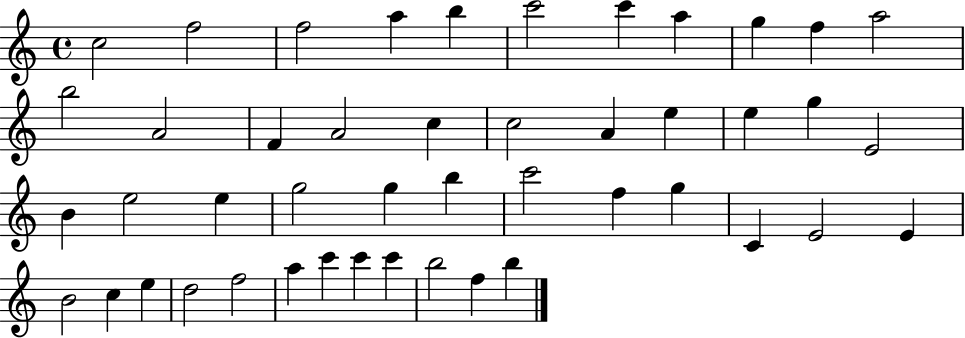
X:1
T:
M:C
L:1/8
K:C
c4 f4 | f4 a2 b2 | c'4 c'2 a2 | g2 f2 a4 |
b4 A4 | F2 A4 c2 | c4 A2 e2 | e2 g2 E4 |
B2 e4 e2 | g4 g2 b2 | c'4 f2 g2 | C2 E4 E2 |
B4 c2 e2 | d4 f4 | a2 c'2 c'2 c'2 | b4 f2 b2 |]